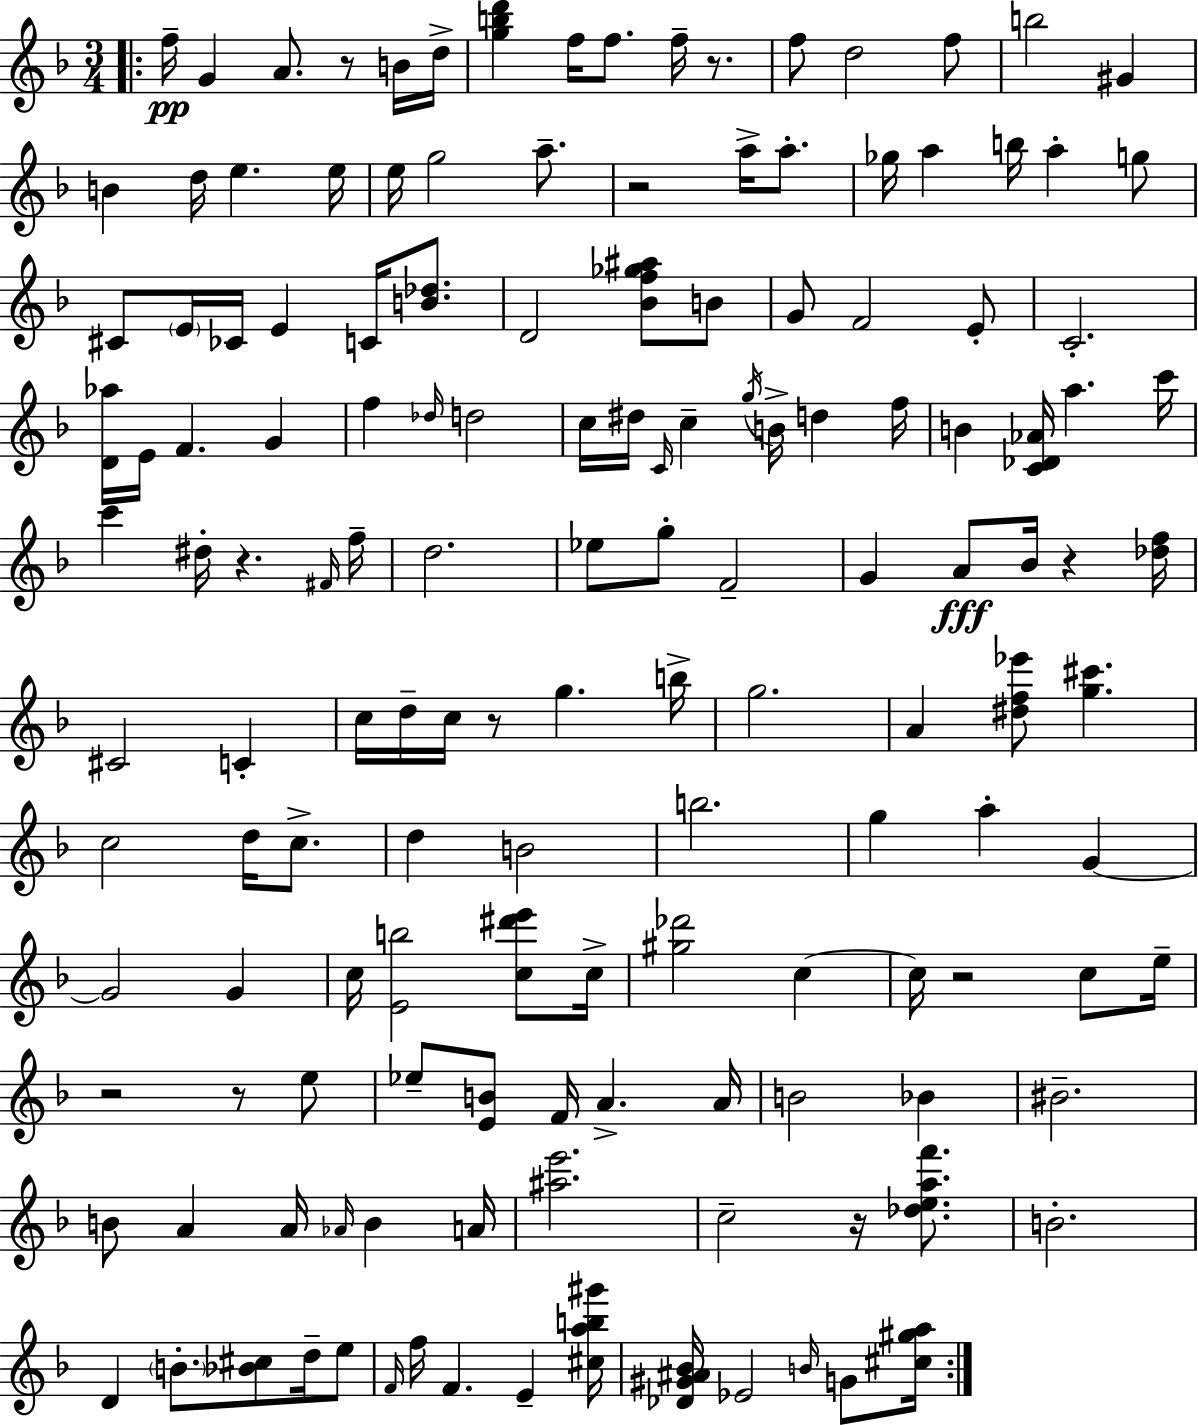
X:1
T:
M:3/4
L:1/8
K:F
|: !pp!!tenuto!f/2 G2 A3/2 z =B/2 !accent!d/2 | [g=bd']2 f/2 f3/2 !tenuto!f/2 z3/2 | f d4 f | =b4 ^G2 |
=B2 d/2 e3 e/2 | e/2 g4 !tenuto!a3/2 | z4 !accent!a/2 .a3/2 | _g/2 a2 =b/2 .a2 =g |
^C E/2 _C/2 E2 =C/2 [=B_d]3/2 | D4 [Bf_g^a] =B | G F4 .E | .C6 |
[D_a]/2 E/2 F3 G2 | f2 {_d/2} =d4 | c/2 ^d/2 {C/2} !tenuto!c2 {/g/2} !accent!=B/2 =d2 f/2 | =B2 [C_D_A]/2 =a3 c'/2 |
c'2 .^d/2 z3 {^F/2} !tenuto!=f/2 | d6 | _e .g !tenuto!F4 | G2 !fff!A B/2 z2 [_df]/2 |
^C4 .=C2 | c/2 !tenuto!d/2 c/2 z g3 !accent!=b/2 | g6 | A2 [^df_e'] [g^c']3 |
c4 d/2 !accent!c3/2 | d2 =B4 | =b6 | g2 .a2 G2- |
G4 G2 | c/2 [E=b]4 [c^d'e'] !accent!c/2 | [^g_d']4 c2- | c/2 z4 c !tenuto!e/2 |
z4 z e | !tenuto!_e [=E=B] F/2 !accent!A3 A/2 | =B4 _B2 | !tenuto!^B6 |
=B A2 A/2 {_A/2} =B2 =A/2 | [^ae']6 | !tenuto!c4 z/2 [_deaf']3/2 | .=B6 |
D2 .=B3/2 [_B^c] !tenuto!d/2 e | {F/2} f/2 F3 !tenuto!E2 [^ca=b^g']/2 | [_D^G^AB]/2 _E4 {=B/2} =G [^c^g=a]/2 :|